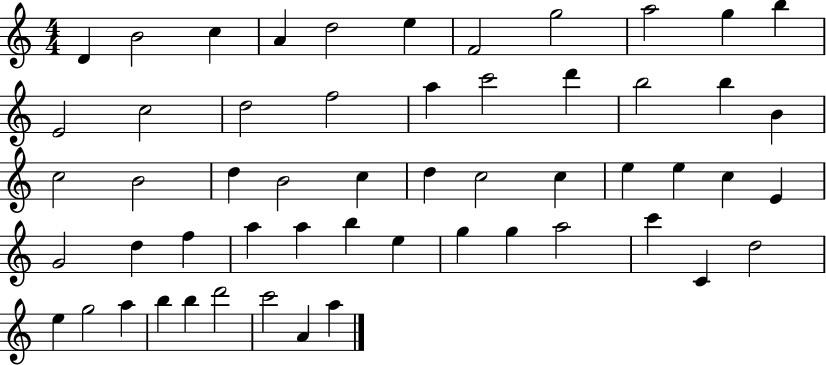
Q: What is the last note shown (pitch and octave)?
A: A5